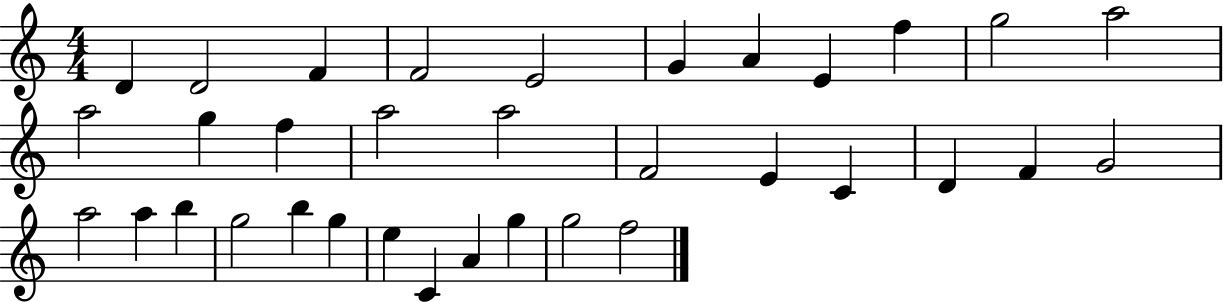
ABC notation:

X:1
T:
M:4/4
L:1/8
K:C
D2 D4 F2 | F4 E4 | G2 A2 E2 f2 | g4 a4 |
a4 g2 f2 | a4 a4 | F4 E2 C2 | D2 F2 G4 |
a4 a2 b2 | g4 b2 g2 | e2 C2 A2 g2 | g4 f4 |]